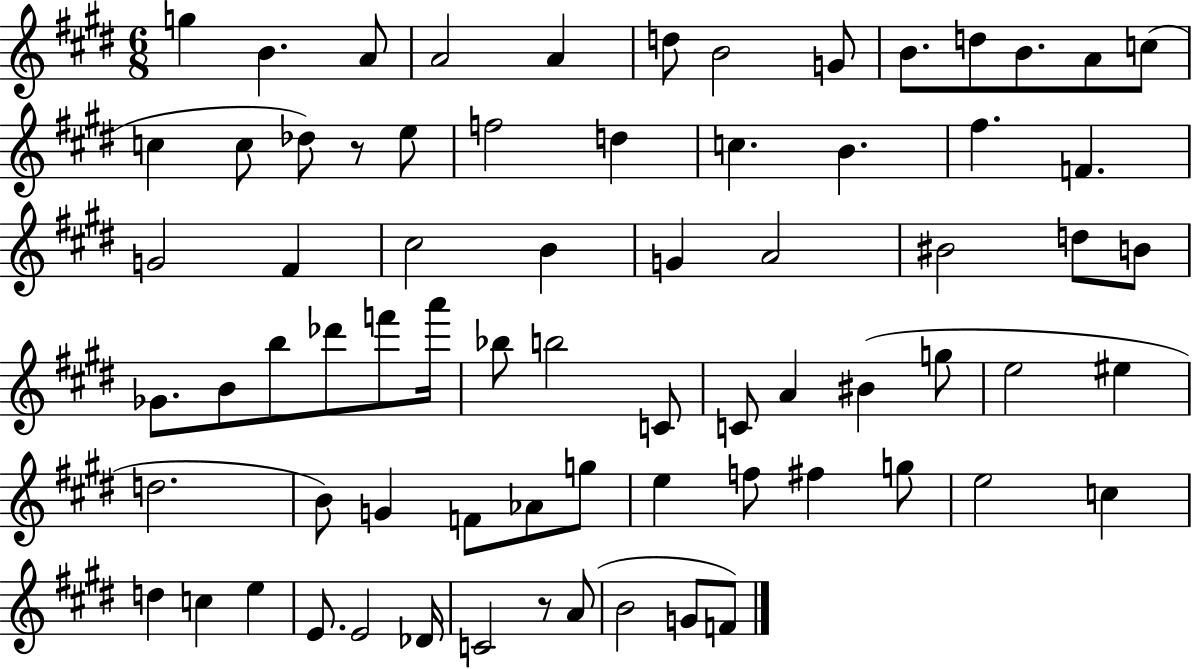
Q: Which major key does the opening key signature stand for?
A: E major